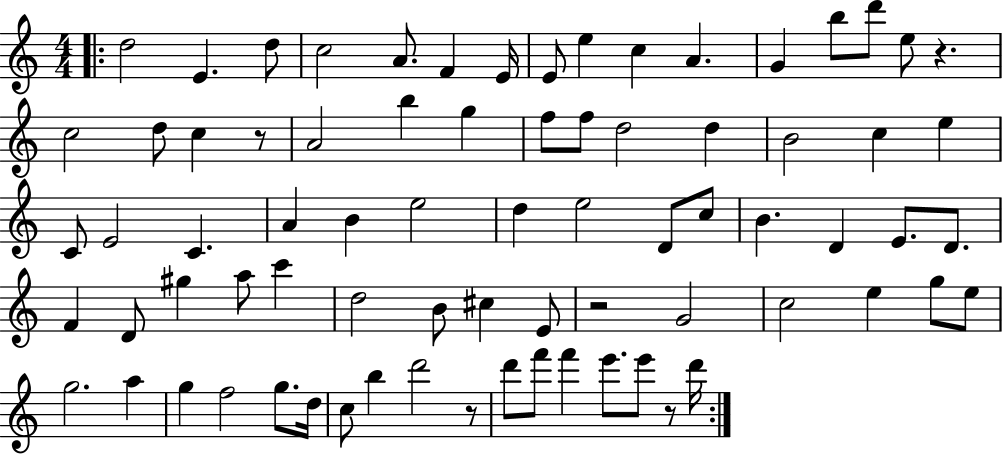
{
  \clef treble
  \numericTimeSignature
  \time 4/4
  \key c \major
  \repeat volta 2 { \bar ".|:" d''2 e'4. d''8 | c''2 a'8. f'4 e'16 | e'8 e''4 c''4 a'4. | g'4 b''8 d'''8 e''8 r4. | \break c''2 d''8 c''4 r8 | a'2 b''4 g''4 | f''8 f''8 d''2 d''4 | b'2 c''4 e''4 | \break c'8 e'2 c'4. | a'4 b'4 e''2 | d''4 e''2 d'8 c''8 | b'4. d'4 e'8. d'8. | \break f'4 d'8 gis''4 a''8 c'''4 | d''2 b'8 cis''4 e'8 | r2 g'2 | c''2 e''4 g''8 e''8 | \break g''2. a''4 | g''4 f''2 g''8. d''16 | c''8 b''4 d'''2 r8 | d'''8 f'''8 f'''4 e'''8. e'''8 r8 d'''16 | \break }
}